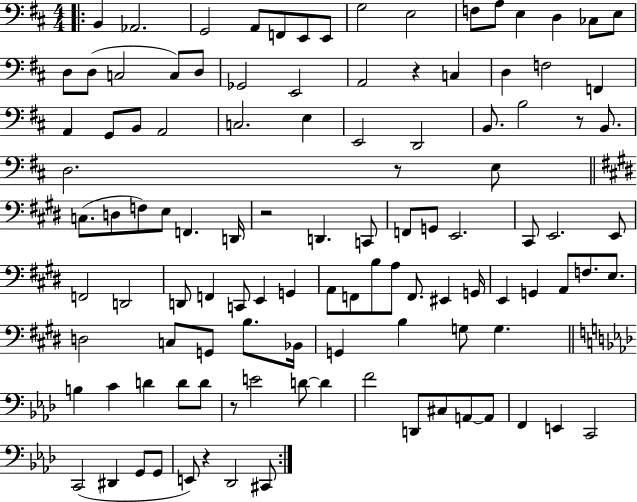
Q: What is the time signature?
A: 4/4